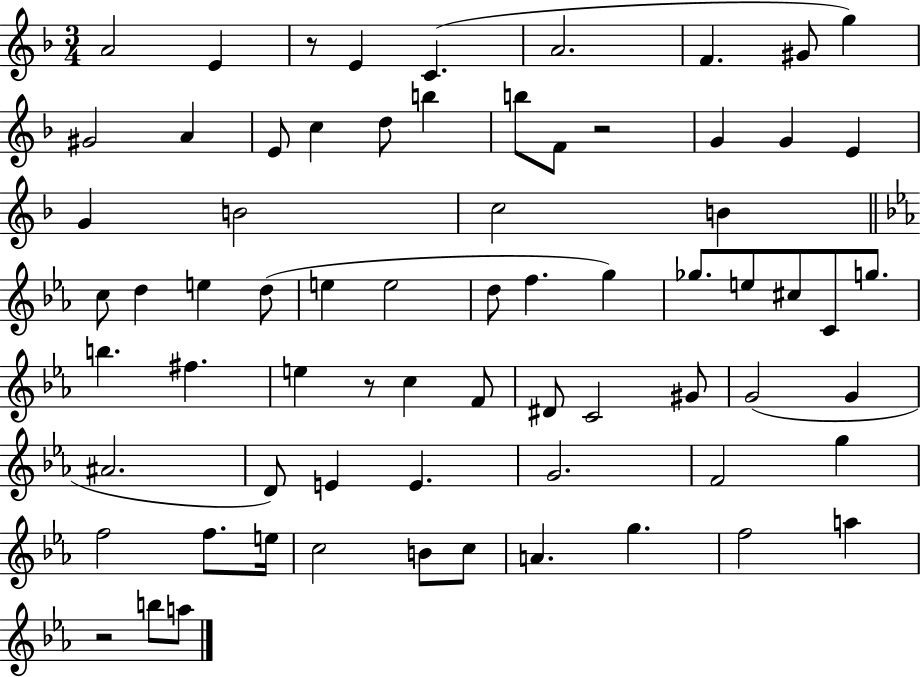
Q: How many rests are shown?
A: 4